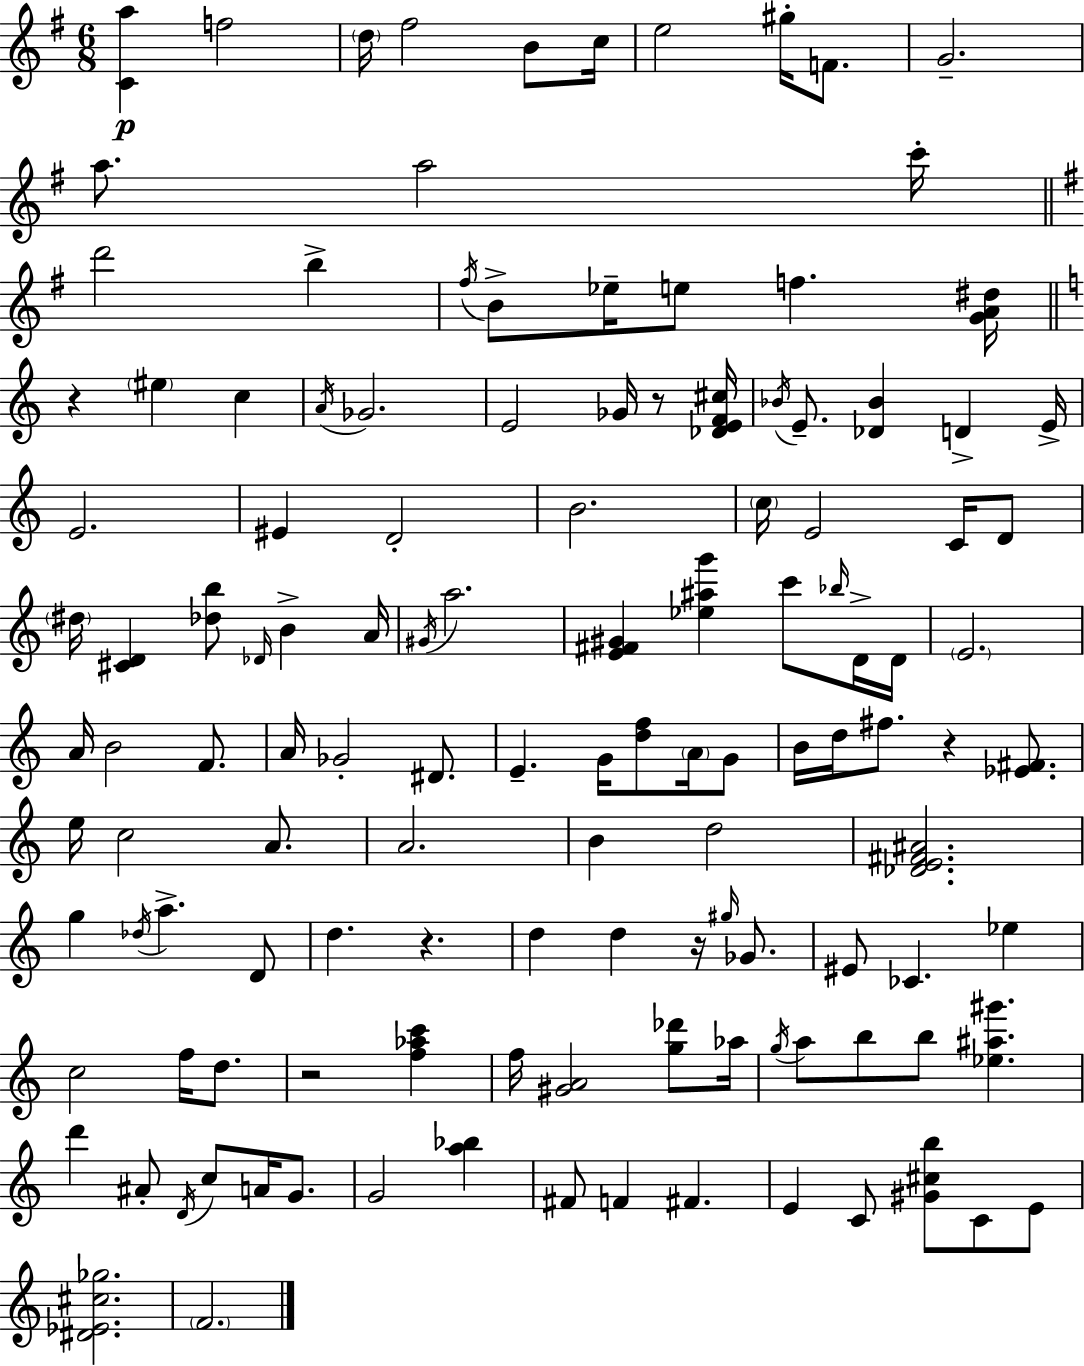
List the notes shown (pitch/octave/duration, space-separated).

[C4,A5]/q F5/h D5/s F#5/h B4/e C5/s E5/h G#5/s F4/e. G4/h. A5/e. A5/h C6/s D6/h B5/q {F#5/s} B4/e Eb5/s E5/e F5/q. [G4,A4,D#5]/s R/q E#5/q C5/q {A4/s} Gb4/h. E4/h Gb4/s R/e [Db4,E4,F4,C#5]/s {Bb4/s} E4/e. [Db4,Bb4]/q D4/q E4/s E4/h. E#4/q D4/h B4/h. C5/s E4/h C4/s D4/e D#5/s [C#4,D4]/q [Db5,B5]/e {Db4/s} B4/q A4/s {G#4/s} A5/h. [E4,F#4,G#4]/q [Eb5,A#5,G6]/q C6/e {Bb5/s} D4/s D4/s E4/h. A4/s B4/h F4/e. A4/s Gb4/h D#4/e. E4/q. G4/s [D5,F5]/e A4/s G4/e B4/s D5/s F#5/e. R/q [Eb4,F#4]/e. E5/s C5/h A4/e. A4/h. B4/q D5/h [Db4,E4,F#4,A#4]/h. G5/q {Db5/s} A5/q. D4/e D5/q. R/q. D5/q D5/q R/s {G#5/s} Gb4/e. E#4/e Cb4/q. Eb5/q C5/h F5/s D5/e. R/h [F5,Ab5,C6]/q F5/s [G#4,A4]/h [G5,Db6]/e Ab5/s {G5/s} A5/e B5/e B5/e [Eb5,A#5,G#6]/q. D6/q A#4/e {D4/s} C5/e A4/s G4/e. G4/h [A5,Bb5]/q F#4/e F4/q F#4/q. E4/q C4/e [G#4,C#5,B5]/e C4/e E4/e [D#4,Eb4,C#5,Gb5]/h. F4/h.